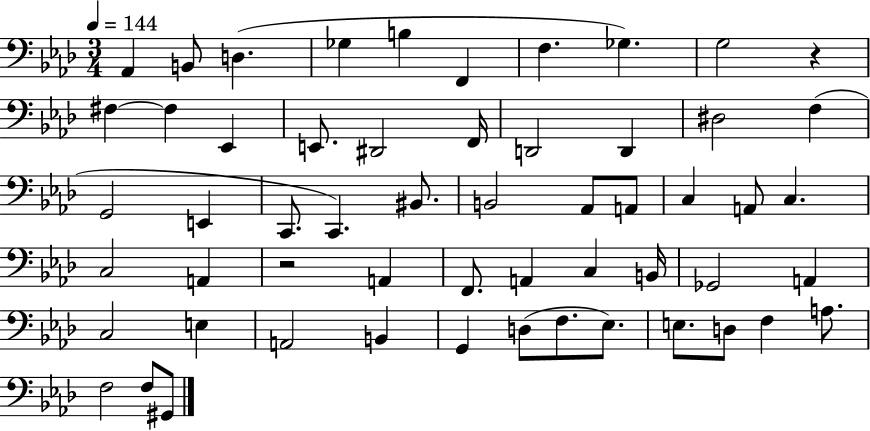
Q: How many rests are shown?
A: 2